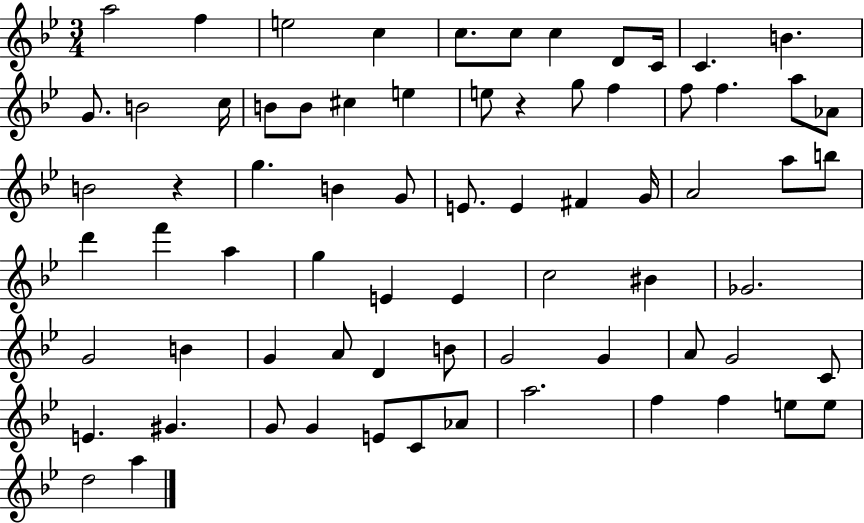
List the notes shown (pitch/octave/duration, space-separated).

A5/h F5/q E5/h C5/q C5/e. C5/e C5/q D4/e C4/s C4/q. B4/q. G4/e. B4/h C5/s B4/e B4/e C#5/q E5/q E5/e R/q G5/e F5/q F5/e F5/q. A5/e Ab4/e B4/h R/q G5/q. B4/q G4/e E4/e. E4/q F#4/q G4/s A4/h A5/e B5/e D6/q F6/q A5/q G5/q E4/q E4/q C5/h B#4/q Gb4/h. G4/h B4/q G4/q A4/e D4/q B4/e G4/h G4/q A4/e G4/h C4/e E4/q. G#4/q. G4/e G4/q E4/e C4/e Ab4/e A5/h. F5/q F5/q E5/e E5/e D5/h A5/q